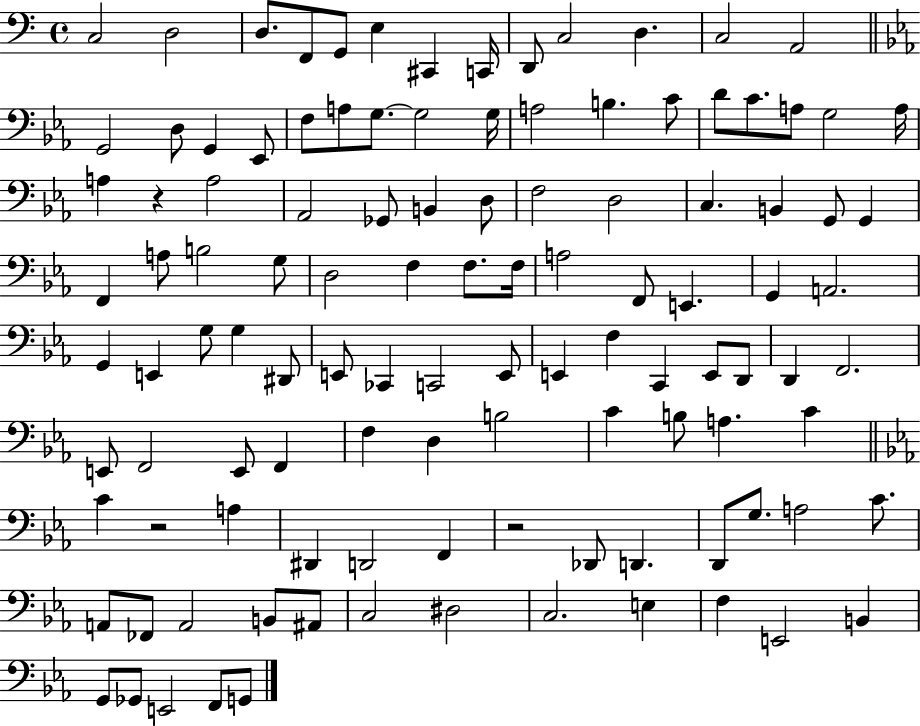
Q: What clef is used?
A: bass